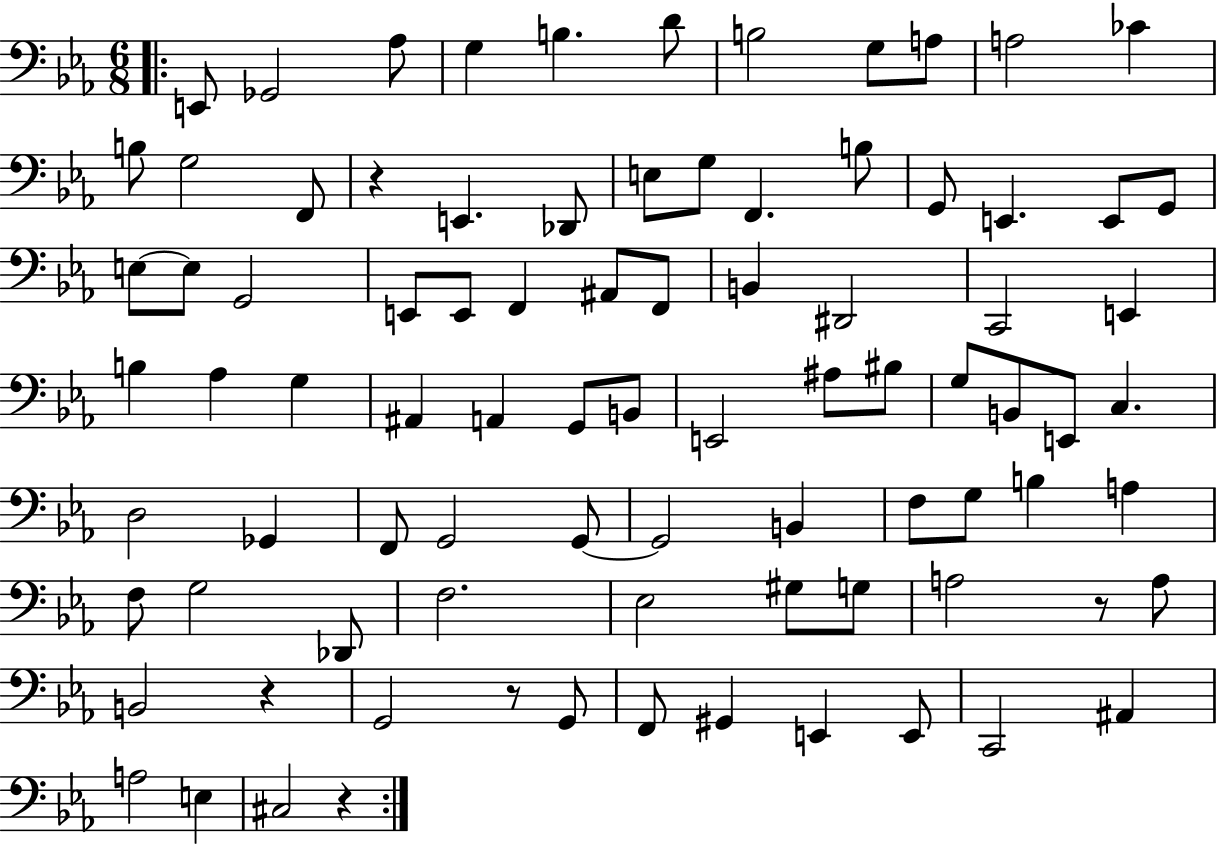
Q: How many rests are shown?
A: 5